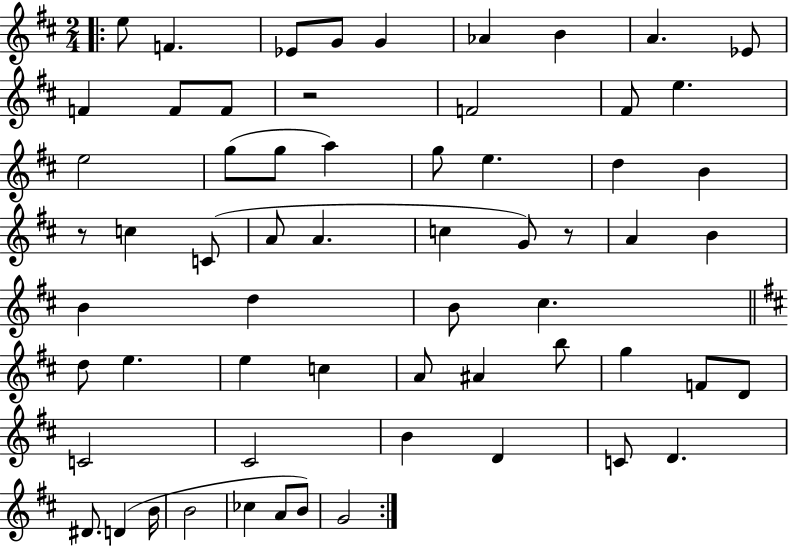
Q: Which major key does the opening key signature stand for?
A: D major